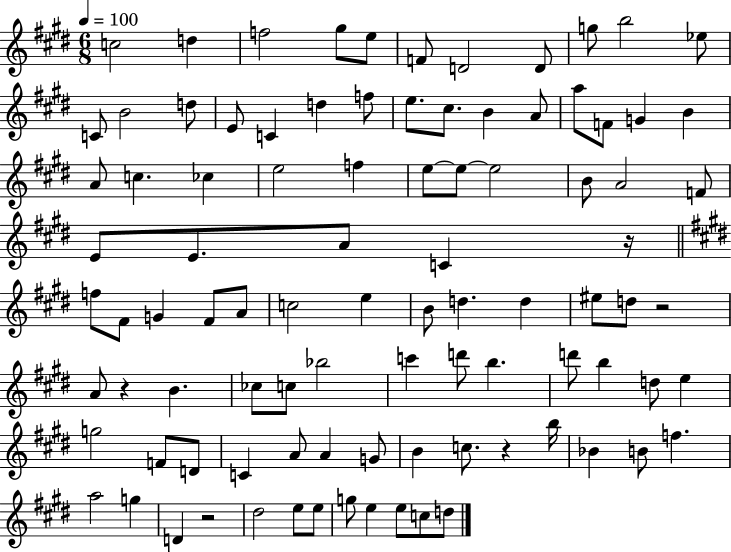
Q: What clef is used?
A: treble